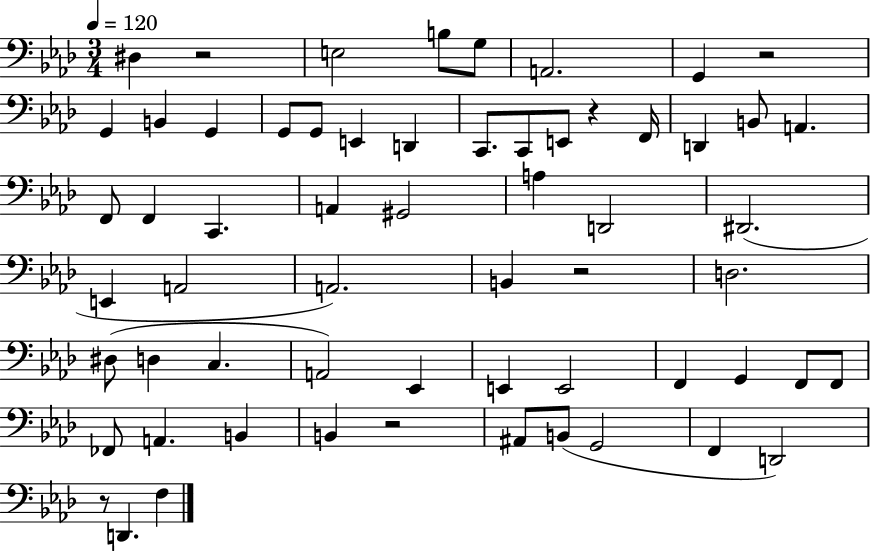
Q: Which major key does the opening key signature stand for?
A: Ab major